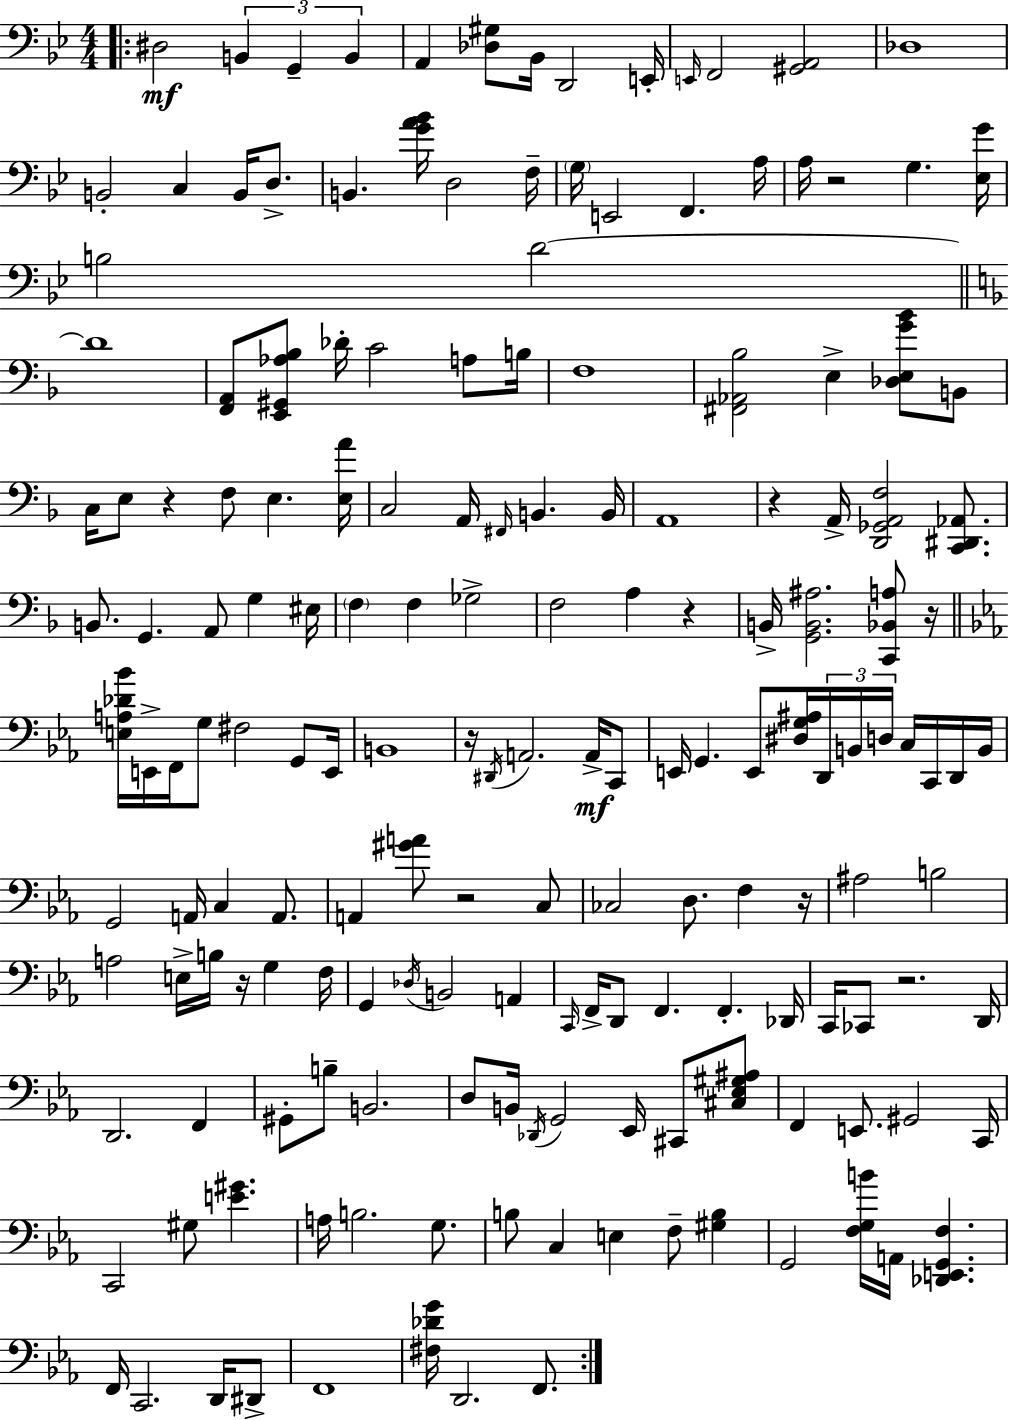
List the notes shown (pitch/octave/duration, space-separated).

D#3/h 3(B2/q G2/q B2/q) A2/q [Db3,G#3]/e Bb2/s D2/h E2/s {E2/s} F2/h [G#2,A2]/h Db3/w B2/h C3/q B2/s D3/e. B2/q. [G4,A4,Bb4]/s D3/h F3/s G3/s E2/h F2/q. A3/s A3/s R/h G3/q. [Eb3,G4]/s B3/h D4/h D4/w [F2,A2]/e [E2,G#2,Ab3,Bb3]/e Db4/s C4/h A3/e B3/s F3/w [F#2,Ab2,Bb3]/h E3/q [Db3,E3,G4,Bb4]/e B2/e C3/s E3/e R/q F3/e E3/q. [E3,A4]/s C3/h A2/s {F#2/s} B2/q. B2/s A2/w R/q A2/s [D2,Gb2,A2,F3]/h [C2,D#2,Ab2]/e. B2/e. G2/q. A2/e G3/q E#3/s F3/q F3/q Gb3/h F3/h A3/q R/q B2/s [G2,B2,A#3]/h. [C2,Bb2,A3]/e R/s [E3,A3,Db4,Bb4]/s E2/s F2/s G3/e F#3/h G2/e E2/s B2/w R/s {D#2/s} A2/h. A2/s C2/e E2/s G2/q. E2/e [D#3,G3,A#3]/s 3(D2/s B2/s D3/s) C3/s C2/s D2/s B2/s G2/h A2/s C3/q A2/e. A2/q [G#4,A4]/e R/h C3/e Cb3/h D3/e. F3/q R/s A#3/h B3/h A3/h E3/s B3/s R/s G3/q F3/s G2/q {Db3/s} B2/h A2/q {C2/s} F2/s D2/e F2/q. F2/q. Db2/s C2/s Cb2/e R/h. D2/s D2/h. F2/q G#2/e B3/e B2/h. D3/e B2/s {Db2/s} G2/h Eb2/s C#2/e [C#3,Eb3,G#3,A#3]/e F2/q E2/e. G#2/h C2/s C2/h G#3/e [E4,G#4]/q. A3/s B3/h. G3/e. B3/e C3/q E3/q F3/e [G#3,B3]/q G2/h [F3,G3,B4]/s A2/s [Db2,E2,G2,F3]/q. F2/s C2/h. D2/s D#2/e F2/w [F#3,Db4,G4]/s D2/h. F2/e.